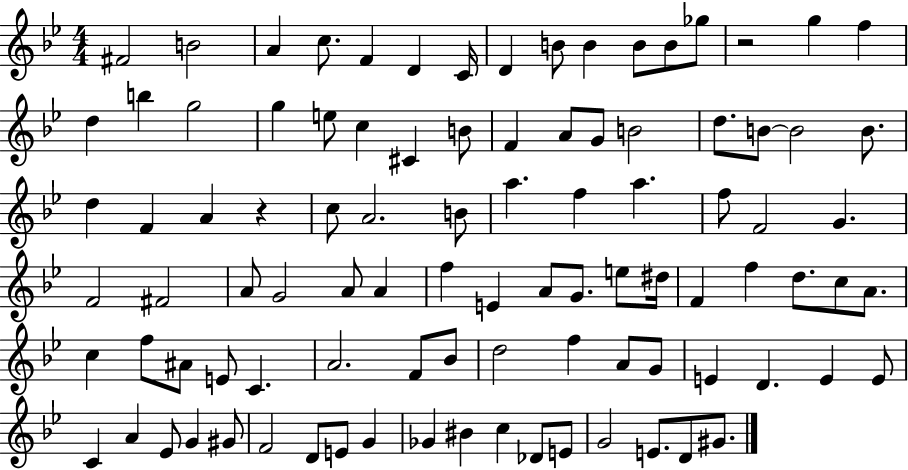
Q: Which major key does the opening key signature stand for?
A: Bb major